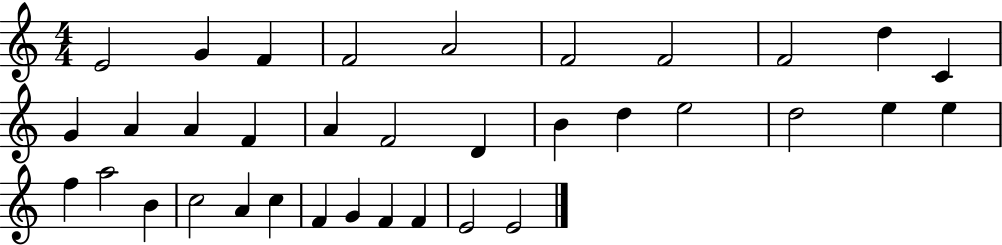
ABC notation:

X:1
T:
M:4/4
L:1/8
K:C
E4 G2 F2 | F4 A4 | F4 F4 | F4 d2 C2 |
G2 A2 A2 F2 | A2 F4 D2 | B2 d2 e4 | d4 e2 e2 |
f2 a4 B2 | c4 A2 c2 | F2 G2 F2 F2 | E4 E4 |]